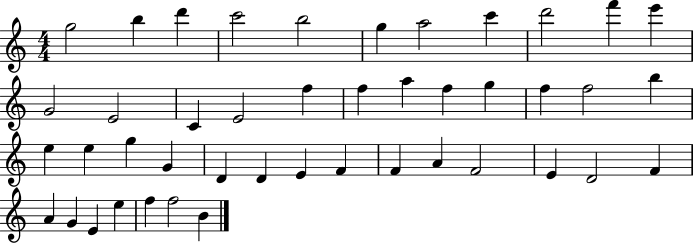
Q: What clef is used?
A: treble